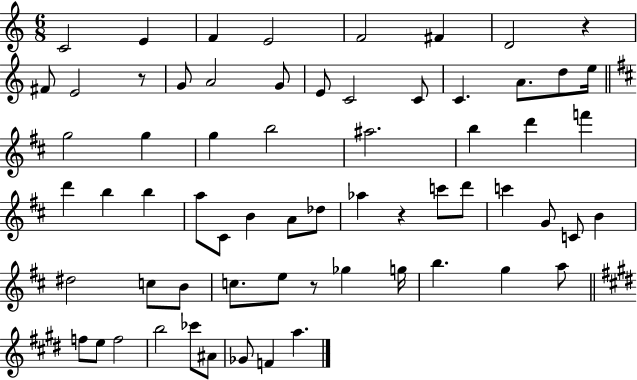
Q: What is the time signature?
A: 6/8